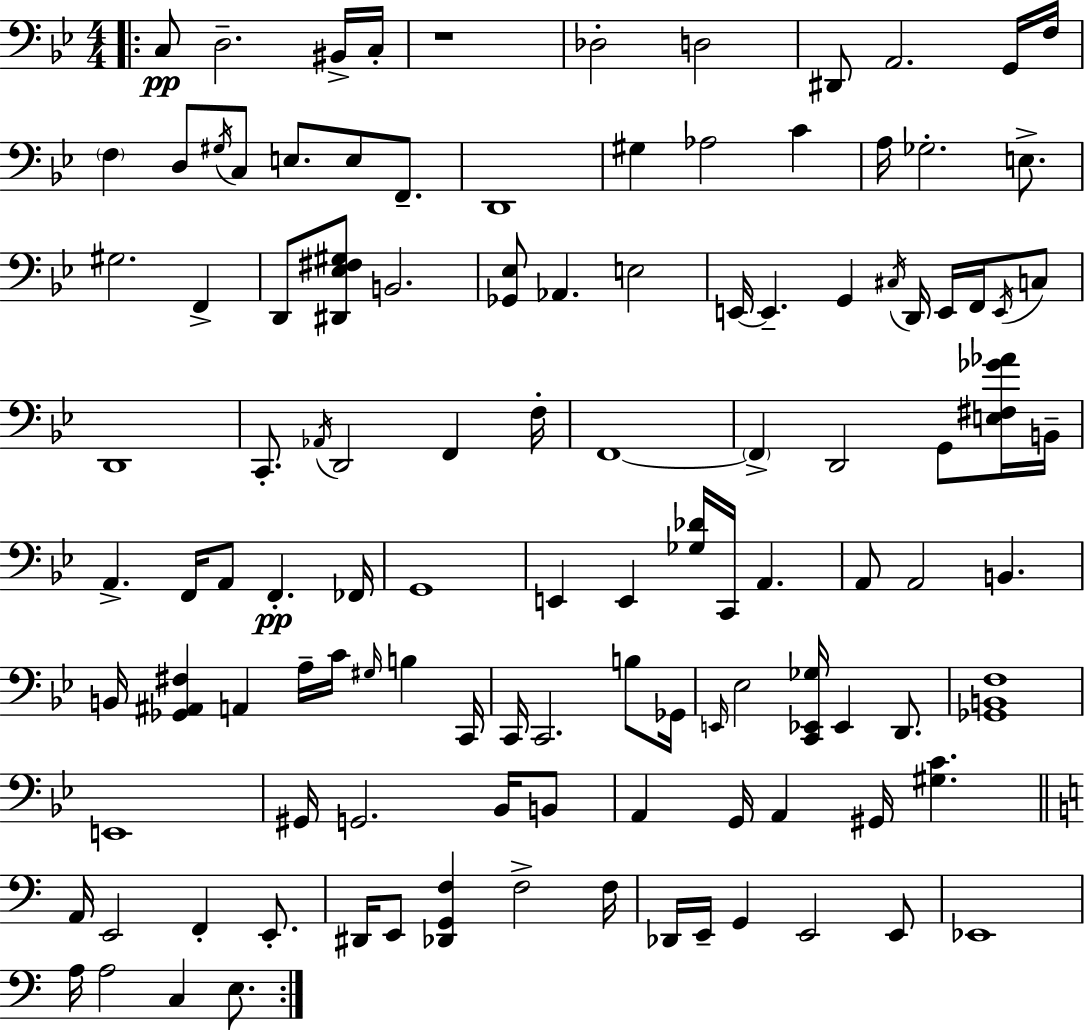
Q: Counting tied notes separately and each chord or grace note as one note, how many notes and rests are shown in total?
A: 115